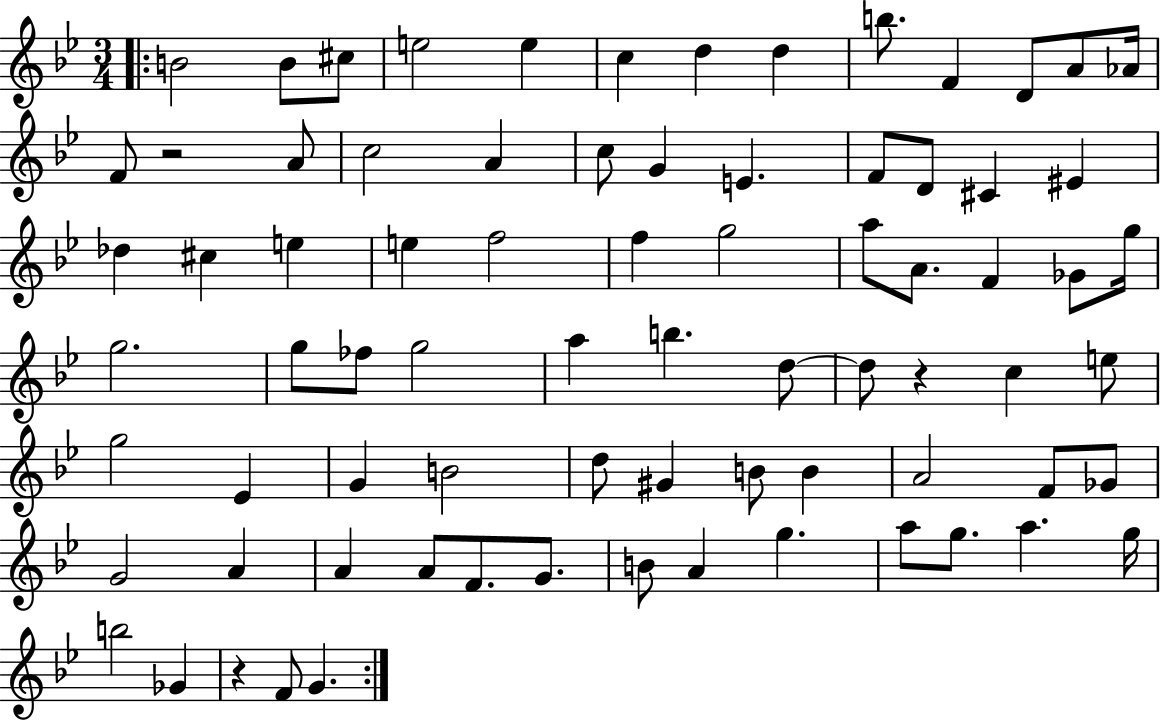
{
  \clef treble
  \numericTimeSignature
  \time 3/4
  \key bes \major
  \repeat volta 2 { \bar ".|:" b'2 b'8 cis''8 | e''2 e''4 | c''4 d''4 d''4 | b''8. f'4 d'8 a'8 aes'16 | \break f'8 r2 a'8 | c''2 a'4 | c''8 g'4 e'4. | f'8 d'8 cis'4 eis'4 | \break des''4 cis''4 e''4 | e''4 f''2 | f''4 g''2 | a''8 a'8. f'4 ges'8 g''16 | \break g''2. | g''8 fes''8 g''2 | a''4 b''4. d''8~ | d''8 r4 c''4 e''8 | \break g''2 ees'4 | g'4 b'2 | d''8 gis'4 b'8 b'4 | a'2 f'8 ges'8 | \break g'2 a'4 | a'4 a'8 f'8. g'8. | b'8 a'4 g''4. | a''8 g''8. a''4. g''16 | \break b''2 ges'4 | r4 f'8 g'4. | }
}